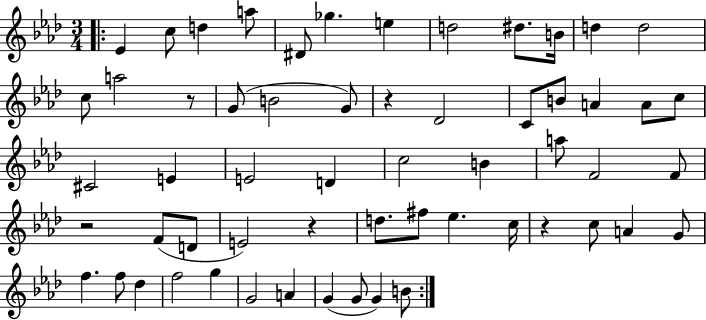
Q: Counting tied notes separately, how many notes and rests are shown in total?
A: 58